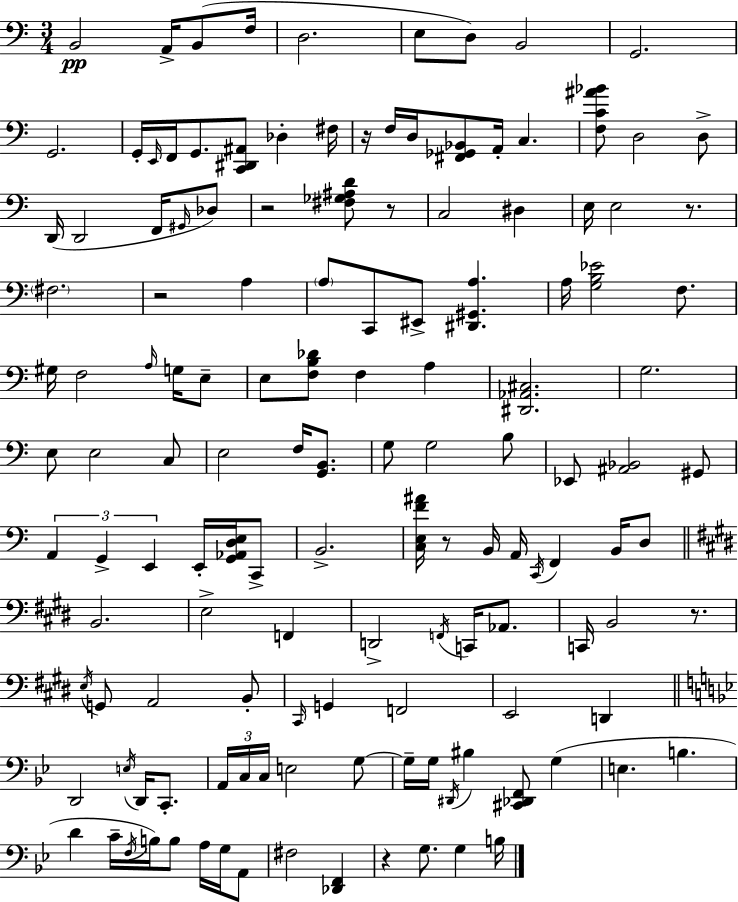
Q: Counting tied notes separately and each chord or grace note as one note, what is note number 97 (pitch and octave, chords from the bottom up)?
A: F2